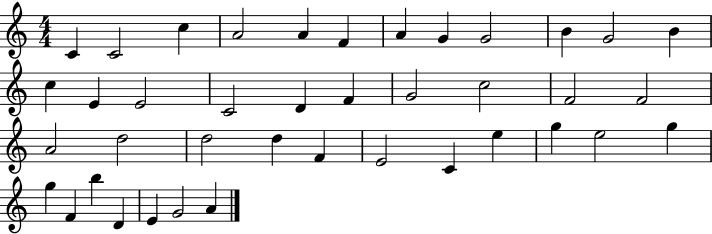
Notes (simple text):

C4/q C4/h C5/q A4/h A4/q F4/q A4/q G4/q G4/h B4/q G4/h B4/q C5/q E4/q E4/h C4/h D4/q F4/q G4/h C5/h F4/h F4/h A4/h D5/h D5/h D5/q F4/q E4/h C4/q E5/q G5/q E5/h G5/q G5/q F4/q B5/q D4/q E4/q G4/h A4/q